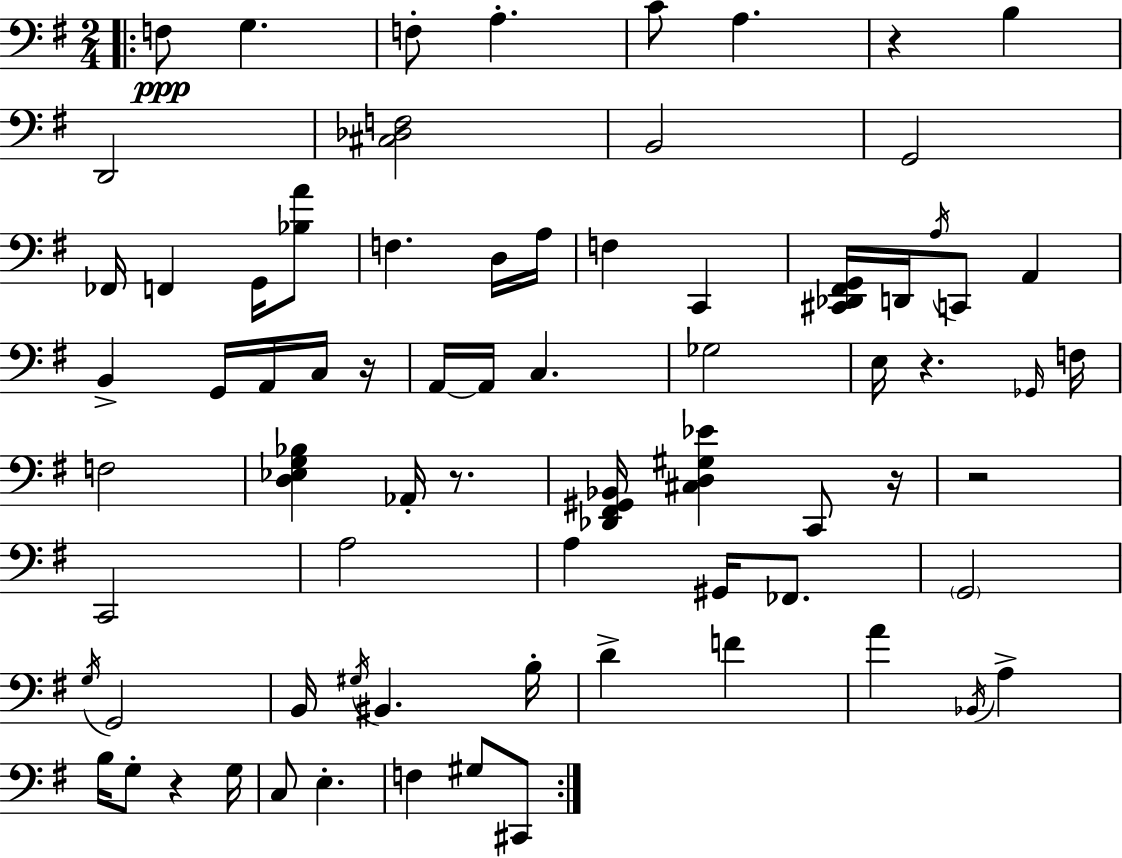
{
  \clef bass
  \numericTimeSignature
  \time 2/4
  \key g \major
  \repeat volta 2 { \bar ".|:" f8\ppp g4. | f8-. a4.-. | c'8 a4. | r4 b4 | \break d,2 | <cis des f>2 | b,2 | g,2 | \break fes,16 f,4 g,16 <bes a'>8 | f4. d16 a16 | f4 c,4 | <cis, des, fis, g,>16 d,16 \acciaccatura { a16 } c,8 a,4 | \break b,4-> g,16 a,16 c16 r16 | a,16~ a,16 c4. | ges2 | e16 r4. \grace { ges,16 } f16 | \break f2 | <d ees g bes>4 aes,16-. r8. | <des, fis, gis, bes,>16 <cis d gis ees'>4 c,8 r16 | r2 | \break c,2 | a2 | a4 gis,16 fes,8. | \parenthesize g,2 | \break \acciaccatura { g16 } g,2 | b,16 \acciaccatura { gis16 } bis,4. b16-. | d'4-> f'4 | a'4 \acciaccatura { bes,16 } a4-> | \break b16 g8-. r4 g16 | c8 e4.-. | f4 gis8 cis,8 | }
}